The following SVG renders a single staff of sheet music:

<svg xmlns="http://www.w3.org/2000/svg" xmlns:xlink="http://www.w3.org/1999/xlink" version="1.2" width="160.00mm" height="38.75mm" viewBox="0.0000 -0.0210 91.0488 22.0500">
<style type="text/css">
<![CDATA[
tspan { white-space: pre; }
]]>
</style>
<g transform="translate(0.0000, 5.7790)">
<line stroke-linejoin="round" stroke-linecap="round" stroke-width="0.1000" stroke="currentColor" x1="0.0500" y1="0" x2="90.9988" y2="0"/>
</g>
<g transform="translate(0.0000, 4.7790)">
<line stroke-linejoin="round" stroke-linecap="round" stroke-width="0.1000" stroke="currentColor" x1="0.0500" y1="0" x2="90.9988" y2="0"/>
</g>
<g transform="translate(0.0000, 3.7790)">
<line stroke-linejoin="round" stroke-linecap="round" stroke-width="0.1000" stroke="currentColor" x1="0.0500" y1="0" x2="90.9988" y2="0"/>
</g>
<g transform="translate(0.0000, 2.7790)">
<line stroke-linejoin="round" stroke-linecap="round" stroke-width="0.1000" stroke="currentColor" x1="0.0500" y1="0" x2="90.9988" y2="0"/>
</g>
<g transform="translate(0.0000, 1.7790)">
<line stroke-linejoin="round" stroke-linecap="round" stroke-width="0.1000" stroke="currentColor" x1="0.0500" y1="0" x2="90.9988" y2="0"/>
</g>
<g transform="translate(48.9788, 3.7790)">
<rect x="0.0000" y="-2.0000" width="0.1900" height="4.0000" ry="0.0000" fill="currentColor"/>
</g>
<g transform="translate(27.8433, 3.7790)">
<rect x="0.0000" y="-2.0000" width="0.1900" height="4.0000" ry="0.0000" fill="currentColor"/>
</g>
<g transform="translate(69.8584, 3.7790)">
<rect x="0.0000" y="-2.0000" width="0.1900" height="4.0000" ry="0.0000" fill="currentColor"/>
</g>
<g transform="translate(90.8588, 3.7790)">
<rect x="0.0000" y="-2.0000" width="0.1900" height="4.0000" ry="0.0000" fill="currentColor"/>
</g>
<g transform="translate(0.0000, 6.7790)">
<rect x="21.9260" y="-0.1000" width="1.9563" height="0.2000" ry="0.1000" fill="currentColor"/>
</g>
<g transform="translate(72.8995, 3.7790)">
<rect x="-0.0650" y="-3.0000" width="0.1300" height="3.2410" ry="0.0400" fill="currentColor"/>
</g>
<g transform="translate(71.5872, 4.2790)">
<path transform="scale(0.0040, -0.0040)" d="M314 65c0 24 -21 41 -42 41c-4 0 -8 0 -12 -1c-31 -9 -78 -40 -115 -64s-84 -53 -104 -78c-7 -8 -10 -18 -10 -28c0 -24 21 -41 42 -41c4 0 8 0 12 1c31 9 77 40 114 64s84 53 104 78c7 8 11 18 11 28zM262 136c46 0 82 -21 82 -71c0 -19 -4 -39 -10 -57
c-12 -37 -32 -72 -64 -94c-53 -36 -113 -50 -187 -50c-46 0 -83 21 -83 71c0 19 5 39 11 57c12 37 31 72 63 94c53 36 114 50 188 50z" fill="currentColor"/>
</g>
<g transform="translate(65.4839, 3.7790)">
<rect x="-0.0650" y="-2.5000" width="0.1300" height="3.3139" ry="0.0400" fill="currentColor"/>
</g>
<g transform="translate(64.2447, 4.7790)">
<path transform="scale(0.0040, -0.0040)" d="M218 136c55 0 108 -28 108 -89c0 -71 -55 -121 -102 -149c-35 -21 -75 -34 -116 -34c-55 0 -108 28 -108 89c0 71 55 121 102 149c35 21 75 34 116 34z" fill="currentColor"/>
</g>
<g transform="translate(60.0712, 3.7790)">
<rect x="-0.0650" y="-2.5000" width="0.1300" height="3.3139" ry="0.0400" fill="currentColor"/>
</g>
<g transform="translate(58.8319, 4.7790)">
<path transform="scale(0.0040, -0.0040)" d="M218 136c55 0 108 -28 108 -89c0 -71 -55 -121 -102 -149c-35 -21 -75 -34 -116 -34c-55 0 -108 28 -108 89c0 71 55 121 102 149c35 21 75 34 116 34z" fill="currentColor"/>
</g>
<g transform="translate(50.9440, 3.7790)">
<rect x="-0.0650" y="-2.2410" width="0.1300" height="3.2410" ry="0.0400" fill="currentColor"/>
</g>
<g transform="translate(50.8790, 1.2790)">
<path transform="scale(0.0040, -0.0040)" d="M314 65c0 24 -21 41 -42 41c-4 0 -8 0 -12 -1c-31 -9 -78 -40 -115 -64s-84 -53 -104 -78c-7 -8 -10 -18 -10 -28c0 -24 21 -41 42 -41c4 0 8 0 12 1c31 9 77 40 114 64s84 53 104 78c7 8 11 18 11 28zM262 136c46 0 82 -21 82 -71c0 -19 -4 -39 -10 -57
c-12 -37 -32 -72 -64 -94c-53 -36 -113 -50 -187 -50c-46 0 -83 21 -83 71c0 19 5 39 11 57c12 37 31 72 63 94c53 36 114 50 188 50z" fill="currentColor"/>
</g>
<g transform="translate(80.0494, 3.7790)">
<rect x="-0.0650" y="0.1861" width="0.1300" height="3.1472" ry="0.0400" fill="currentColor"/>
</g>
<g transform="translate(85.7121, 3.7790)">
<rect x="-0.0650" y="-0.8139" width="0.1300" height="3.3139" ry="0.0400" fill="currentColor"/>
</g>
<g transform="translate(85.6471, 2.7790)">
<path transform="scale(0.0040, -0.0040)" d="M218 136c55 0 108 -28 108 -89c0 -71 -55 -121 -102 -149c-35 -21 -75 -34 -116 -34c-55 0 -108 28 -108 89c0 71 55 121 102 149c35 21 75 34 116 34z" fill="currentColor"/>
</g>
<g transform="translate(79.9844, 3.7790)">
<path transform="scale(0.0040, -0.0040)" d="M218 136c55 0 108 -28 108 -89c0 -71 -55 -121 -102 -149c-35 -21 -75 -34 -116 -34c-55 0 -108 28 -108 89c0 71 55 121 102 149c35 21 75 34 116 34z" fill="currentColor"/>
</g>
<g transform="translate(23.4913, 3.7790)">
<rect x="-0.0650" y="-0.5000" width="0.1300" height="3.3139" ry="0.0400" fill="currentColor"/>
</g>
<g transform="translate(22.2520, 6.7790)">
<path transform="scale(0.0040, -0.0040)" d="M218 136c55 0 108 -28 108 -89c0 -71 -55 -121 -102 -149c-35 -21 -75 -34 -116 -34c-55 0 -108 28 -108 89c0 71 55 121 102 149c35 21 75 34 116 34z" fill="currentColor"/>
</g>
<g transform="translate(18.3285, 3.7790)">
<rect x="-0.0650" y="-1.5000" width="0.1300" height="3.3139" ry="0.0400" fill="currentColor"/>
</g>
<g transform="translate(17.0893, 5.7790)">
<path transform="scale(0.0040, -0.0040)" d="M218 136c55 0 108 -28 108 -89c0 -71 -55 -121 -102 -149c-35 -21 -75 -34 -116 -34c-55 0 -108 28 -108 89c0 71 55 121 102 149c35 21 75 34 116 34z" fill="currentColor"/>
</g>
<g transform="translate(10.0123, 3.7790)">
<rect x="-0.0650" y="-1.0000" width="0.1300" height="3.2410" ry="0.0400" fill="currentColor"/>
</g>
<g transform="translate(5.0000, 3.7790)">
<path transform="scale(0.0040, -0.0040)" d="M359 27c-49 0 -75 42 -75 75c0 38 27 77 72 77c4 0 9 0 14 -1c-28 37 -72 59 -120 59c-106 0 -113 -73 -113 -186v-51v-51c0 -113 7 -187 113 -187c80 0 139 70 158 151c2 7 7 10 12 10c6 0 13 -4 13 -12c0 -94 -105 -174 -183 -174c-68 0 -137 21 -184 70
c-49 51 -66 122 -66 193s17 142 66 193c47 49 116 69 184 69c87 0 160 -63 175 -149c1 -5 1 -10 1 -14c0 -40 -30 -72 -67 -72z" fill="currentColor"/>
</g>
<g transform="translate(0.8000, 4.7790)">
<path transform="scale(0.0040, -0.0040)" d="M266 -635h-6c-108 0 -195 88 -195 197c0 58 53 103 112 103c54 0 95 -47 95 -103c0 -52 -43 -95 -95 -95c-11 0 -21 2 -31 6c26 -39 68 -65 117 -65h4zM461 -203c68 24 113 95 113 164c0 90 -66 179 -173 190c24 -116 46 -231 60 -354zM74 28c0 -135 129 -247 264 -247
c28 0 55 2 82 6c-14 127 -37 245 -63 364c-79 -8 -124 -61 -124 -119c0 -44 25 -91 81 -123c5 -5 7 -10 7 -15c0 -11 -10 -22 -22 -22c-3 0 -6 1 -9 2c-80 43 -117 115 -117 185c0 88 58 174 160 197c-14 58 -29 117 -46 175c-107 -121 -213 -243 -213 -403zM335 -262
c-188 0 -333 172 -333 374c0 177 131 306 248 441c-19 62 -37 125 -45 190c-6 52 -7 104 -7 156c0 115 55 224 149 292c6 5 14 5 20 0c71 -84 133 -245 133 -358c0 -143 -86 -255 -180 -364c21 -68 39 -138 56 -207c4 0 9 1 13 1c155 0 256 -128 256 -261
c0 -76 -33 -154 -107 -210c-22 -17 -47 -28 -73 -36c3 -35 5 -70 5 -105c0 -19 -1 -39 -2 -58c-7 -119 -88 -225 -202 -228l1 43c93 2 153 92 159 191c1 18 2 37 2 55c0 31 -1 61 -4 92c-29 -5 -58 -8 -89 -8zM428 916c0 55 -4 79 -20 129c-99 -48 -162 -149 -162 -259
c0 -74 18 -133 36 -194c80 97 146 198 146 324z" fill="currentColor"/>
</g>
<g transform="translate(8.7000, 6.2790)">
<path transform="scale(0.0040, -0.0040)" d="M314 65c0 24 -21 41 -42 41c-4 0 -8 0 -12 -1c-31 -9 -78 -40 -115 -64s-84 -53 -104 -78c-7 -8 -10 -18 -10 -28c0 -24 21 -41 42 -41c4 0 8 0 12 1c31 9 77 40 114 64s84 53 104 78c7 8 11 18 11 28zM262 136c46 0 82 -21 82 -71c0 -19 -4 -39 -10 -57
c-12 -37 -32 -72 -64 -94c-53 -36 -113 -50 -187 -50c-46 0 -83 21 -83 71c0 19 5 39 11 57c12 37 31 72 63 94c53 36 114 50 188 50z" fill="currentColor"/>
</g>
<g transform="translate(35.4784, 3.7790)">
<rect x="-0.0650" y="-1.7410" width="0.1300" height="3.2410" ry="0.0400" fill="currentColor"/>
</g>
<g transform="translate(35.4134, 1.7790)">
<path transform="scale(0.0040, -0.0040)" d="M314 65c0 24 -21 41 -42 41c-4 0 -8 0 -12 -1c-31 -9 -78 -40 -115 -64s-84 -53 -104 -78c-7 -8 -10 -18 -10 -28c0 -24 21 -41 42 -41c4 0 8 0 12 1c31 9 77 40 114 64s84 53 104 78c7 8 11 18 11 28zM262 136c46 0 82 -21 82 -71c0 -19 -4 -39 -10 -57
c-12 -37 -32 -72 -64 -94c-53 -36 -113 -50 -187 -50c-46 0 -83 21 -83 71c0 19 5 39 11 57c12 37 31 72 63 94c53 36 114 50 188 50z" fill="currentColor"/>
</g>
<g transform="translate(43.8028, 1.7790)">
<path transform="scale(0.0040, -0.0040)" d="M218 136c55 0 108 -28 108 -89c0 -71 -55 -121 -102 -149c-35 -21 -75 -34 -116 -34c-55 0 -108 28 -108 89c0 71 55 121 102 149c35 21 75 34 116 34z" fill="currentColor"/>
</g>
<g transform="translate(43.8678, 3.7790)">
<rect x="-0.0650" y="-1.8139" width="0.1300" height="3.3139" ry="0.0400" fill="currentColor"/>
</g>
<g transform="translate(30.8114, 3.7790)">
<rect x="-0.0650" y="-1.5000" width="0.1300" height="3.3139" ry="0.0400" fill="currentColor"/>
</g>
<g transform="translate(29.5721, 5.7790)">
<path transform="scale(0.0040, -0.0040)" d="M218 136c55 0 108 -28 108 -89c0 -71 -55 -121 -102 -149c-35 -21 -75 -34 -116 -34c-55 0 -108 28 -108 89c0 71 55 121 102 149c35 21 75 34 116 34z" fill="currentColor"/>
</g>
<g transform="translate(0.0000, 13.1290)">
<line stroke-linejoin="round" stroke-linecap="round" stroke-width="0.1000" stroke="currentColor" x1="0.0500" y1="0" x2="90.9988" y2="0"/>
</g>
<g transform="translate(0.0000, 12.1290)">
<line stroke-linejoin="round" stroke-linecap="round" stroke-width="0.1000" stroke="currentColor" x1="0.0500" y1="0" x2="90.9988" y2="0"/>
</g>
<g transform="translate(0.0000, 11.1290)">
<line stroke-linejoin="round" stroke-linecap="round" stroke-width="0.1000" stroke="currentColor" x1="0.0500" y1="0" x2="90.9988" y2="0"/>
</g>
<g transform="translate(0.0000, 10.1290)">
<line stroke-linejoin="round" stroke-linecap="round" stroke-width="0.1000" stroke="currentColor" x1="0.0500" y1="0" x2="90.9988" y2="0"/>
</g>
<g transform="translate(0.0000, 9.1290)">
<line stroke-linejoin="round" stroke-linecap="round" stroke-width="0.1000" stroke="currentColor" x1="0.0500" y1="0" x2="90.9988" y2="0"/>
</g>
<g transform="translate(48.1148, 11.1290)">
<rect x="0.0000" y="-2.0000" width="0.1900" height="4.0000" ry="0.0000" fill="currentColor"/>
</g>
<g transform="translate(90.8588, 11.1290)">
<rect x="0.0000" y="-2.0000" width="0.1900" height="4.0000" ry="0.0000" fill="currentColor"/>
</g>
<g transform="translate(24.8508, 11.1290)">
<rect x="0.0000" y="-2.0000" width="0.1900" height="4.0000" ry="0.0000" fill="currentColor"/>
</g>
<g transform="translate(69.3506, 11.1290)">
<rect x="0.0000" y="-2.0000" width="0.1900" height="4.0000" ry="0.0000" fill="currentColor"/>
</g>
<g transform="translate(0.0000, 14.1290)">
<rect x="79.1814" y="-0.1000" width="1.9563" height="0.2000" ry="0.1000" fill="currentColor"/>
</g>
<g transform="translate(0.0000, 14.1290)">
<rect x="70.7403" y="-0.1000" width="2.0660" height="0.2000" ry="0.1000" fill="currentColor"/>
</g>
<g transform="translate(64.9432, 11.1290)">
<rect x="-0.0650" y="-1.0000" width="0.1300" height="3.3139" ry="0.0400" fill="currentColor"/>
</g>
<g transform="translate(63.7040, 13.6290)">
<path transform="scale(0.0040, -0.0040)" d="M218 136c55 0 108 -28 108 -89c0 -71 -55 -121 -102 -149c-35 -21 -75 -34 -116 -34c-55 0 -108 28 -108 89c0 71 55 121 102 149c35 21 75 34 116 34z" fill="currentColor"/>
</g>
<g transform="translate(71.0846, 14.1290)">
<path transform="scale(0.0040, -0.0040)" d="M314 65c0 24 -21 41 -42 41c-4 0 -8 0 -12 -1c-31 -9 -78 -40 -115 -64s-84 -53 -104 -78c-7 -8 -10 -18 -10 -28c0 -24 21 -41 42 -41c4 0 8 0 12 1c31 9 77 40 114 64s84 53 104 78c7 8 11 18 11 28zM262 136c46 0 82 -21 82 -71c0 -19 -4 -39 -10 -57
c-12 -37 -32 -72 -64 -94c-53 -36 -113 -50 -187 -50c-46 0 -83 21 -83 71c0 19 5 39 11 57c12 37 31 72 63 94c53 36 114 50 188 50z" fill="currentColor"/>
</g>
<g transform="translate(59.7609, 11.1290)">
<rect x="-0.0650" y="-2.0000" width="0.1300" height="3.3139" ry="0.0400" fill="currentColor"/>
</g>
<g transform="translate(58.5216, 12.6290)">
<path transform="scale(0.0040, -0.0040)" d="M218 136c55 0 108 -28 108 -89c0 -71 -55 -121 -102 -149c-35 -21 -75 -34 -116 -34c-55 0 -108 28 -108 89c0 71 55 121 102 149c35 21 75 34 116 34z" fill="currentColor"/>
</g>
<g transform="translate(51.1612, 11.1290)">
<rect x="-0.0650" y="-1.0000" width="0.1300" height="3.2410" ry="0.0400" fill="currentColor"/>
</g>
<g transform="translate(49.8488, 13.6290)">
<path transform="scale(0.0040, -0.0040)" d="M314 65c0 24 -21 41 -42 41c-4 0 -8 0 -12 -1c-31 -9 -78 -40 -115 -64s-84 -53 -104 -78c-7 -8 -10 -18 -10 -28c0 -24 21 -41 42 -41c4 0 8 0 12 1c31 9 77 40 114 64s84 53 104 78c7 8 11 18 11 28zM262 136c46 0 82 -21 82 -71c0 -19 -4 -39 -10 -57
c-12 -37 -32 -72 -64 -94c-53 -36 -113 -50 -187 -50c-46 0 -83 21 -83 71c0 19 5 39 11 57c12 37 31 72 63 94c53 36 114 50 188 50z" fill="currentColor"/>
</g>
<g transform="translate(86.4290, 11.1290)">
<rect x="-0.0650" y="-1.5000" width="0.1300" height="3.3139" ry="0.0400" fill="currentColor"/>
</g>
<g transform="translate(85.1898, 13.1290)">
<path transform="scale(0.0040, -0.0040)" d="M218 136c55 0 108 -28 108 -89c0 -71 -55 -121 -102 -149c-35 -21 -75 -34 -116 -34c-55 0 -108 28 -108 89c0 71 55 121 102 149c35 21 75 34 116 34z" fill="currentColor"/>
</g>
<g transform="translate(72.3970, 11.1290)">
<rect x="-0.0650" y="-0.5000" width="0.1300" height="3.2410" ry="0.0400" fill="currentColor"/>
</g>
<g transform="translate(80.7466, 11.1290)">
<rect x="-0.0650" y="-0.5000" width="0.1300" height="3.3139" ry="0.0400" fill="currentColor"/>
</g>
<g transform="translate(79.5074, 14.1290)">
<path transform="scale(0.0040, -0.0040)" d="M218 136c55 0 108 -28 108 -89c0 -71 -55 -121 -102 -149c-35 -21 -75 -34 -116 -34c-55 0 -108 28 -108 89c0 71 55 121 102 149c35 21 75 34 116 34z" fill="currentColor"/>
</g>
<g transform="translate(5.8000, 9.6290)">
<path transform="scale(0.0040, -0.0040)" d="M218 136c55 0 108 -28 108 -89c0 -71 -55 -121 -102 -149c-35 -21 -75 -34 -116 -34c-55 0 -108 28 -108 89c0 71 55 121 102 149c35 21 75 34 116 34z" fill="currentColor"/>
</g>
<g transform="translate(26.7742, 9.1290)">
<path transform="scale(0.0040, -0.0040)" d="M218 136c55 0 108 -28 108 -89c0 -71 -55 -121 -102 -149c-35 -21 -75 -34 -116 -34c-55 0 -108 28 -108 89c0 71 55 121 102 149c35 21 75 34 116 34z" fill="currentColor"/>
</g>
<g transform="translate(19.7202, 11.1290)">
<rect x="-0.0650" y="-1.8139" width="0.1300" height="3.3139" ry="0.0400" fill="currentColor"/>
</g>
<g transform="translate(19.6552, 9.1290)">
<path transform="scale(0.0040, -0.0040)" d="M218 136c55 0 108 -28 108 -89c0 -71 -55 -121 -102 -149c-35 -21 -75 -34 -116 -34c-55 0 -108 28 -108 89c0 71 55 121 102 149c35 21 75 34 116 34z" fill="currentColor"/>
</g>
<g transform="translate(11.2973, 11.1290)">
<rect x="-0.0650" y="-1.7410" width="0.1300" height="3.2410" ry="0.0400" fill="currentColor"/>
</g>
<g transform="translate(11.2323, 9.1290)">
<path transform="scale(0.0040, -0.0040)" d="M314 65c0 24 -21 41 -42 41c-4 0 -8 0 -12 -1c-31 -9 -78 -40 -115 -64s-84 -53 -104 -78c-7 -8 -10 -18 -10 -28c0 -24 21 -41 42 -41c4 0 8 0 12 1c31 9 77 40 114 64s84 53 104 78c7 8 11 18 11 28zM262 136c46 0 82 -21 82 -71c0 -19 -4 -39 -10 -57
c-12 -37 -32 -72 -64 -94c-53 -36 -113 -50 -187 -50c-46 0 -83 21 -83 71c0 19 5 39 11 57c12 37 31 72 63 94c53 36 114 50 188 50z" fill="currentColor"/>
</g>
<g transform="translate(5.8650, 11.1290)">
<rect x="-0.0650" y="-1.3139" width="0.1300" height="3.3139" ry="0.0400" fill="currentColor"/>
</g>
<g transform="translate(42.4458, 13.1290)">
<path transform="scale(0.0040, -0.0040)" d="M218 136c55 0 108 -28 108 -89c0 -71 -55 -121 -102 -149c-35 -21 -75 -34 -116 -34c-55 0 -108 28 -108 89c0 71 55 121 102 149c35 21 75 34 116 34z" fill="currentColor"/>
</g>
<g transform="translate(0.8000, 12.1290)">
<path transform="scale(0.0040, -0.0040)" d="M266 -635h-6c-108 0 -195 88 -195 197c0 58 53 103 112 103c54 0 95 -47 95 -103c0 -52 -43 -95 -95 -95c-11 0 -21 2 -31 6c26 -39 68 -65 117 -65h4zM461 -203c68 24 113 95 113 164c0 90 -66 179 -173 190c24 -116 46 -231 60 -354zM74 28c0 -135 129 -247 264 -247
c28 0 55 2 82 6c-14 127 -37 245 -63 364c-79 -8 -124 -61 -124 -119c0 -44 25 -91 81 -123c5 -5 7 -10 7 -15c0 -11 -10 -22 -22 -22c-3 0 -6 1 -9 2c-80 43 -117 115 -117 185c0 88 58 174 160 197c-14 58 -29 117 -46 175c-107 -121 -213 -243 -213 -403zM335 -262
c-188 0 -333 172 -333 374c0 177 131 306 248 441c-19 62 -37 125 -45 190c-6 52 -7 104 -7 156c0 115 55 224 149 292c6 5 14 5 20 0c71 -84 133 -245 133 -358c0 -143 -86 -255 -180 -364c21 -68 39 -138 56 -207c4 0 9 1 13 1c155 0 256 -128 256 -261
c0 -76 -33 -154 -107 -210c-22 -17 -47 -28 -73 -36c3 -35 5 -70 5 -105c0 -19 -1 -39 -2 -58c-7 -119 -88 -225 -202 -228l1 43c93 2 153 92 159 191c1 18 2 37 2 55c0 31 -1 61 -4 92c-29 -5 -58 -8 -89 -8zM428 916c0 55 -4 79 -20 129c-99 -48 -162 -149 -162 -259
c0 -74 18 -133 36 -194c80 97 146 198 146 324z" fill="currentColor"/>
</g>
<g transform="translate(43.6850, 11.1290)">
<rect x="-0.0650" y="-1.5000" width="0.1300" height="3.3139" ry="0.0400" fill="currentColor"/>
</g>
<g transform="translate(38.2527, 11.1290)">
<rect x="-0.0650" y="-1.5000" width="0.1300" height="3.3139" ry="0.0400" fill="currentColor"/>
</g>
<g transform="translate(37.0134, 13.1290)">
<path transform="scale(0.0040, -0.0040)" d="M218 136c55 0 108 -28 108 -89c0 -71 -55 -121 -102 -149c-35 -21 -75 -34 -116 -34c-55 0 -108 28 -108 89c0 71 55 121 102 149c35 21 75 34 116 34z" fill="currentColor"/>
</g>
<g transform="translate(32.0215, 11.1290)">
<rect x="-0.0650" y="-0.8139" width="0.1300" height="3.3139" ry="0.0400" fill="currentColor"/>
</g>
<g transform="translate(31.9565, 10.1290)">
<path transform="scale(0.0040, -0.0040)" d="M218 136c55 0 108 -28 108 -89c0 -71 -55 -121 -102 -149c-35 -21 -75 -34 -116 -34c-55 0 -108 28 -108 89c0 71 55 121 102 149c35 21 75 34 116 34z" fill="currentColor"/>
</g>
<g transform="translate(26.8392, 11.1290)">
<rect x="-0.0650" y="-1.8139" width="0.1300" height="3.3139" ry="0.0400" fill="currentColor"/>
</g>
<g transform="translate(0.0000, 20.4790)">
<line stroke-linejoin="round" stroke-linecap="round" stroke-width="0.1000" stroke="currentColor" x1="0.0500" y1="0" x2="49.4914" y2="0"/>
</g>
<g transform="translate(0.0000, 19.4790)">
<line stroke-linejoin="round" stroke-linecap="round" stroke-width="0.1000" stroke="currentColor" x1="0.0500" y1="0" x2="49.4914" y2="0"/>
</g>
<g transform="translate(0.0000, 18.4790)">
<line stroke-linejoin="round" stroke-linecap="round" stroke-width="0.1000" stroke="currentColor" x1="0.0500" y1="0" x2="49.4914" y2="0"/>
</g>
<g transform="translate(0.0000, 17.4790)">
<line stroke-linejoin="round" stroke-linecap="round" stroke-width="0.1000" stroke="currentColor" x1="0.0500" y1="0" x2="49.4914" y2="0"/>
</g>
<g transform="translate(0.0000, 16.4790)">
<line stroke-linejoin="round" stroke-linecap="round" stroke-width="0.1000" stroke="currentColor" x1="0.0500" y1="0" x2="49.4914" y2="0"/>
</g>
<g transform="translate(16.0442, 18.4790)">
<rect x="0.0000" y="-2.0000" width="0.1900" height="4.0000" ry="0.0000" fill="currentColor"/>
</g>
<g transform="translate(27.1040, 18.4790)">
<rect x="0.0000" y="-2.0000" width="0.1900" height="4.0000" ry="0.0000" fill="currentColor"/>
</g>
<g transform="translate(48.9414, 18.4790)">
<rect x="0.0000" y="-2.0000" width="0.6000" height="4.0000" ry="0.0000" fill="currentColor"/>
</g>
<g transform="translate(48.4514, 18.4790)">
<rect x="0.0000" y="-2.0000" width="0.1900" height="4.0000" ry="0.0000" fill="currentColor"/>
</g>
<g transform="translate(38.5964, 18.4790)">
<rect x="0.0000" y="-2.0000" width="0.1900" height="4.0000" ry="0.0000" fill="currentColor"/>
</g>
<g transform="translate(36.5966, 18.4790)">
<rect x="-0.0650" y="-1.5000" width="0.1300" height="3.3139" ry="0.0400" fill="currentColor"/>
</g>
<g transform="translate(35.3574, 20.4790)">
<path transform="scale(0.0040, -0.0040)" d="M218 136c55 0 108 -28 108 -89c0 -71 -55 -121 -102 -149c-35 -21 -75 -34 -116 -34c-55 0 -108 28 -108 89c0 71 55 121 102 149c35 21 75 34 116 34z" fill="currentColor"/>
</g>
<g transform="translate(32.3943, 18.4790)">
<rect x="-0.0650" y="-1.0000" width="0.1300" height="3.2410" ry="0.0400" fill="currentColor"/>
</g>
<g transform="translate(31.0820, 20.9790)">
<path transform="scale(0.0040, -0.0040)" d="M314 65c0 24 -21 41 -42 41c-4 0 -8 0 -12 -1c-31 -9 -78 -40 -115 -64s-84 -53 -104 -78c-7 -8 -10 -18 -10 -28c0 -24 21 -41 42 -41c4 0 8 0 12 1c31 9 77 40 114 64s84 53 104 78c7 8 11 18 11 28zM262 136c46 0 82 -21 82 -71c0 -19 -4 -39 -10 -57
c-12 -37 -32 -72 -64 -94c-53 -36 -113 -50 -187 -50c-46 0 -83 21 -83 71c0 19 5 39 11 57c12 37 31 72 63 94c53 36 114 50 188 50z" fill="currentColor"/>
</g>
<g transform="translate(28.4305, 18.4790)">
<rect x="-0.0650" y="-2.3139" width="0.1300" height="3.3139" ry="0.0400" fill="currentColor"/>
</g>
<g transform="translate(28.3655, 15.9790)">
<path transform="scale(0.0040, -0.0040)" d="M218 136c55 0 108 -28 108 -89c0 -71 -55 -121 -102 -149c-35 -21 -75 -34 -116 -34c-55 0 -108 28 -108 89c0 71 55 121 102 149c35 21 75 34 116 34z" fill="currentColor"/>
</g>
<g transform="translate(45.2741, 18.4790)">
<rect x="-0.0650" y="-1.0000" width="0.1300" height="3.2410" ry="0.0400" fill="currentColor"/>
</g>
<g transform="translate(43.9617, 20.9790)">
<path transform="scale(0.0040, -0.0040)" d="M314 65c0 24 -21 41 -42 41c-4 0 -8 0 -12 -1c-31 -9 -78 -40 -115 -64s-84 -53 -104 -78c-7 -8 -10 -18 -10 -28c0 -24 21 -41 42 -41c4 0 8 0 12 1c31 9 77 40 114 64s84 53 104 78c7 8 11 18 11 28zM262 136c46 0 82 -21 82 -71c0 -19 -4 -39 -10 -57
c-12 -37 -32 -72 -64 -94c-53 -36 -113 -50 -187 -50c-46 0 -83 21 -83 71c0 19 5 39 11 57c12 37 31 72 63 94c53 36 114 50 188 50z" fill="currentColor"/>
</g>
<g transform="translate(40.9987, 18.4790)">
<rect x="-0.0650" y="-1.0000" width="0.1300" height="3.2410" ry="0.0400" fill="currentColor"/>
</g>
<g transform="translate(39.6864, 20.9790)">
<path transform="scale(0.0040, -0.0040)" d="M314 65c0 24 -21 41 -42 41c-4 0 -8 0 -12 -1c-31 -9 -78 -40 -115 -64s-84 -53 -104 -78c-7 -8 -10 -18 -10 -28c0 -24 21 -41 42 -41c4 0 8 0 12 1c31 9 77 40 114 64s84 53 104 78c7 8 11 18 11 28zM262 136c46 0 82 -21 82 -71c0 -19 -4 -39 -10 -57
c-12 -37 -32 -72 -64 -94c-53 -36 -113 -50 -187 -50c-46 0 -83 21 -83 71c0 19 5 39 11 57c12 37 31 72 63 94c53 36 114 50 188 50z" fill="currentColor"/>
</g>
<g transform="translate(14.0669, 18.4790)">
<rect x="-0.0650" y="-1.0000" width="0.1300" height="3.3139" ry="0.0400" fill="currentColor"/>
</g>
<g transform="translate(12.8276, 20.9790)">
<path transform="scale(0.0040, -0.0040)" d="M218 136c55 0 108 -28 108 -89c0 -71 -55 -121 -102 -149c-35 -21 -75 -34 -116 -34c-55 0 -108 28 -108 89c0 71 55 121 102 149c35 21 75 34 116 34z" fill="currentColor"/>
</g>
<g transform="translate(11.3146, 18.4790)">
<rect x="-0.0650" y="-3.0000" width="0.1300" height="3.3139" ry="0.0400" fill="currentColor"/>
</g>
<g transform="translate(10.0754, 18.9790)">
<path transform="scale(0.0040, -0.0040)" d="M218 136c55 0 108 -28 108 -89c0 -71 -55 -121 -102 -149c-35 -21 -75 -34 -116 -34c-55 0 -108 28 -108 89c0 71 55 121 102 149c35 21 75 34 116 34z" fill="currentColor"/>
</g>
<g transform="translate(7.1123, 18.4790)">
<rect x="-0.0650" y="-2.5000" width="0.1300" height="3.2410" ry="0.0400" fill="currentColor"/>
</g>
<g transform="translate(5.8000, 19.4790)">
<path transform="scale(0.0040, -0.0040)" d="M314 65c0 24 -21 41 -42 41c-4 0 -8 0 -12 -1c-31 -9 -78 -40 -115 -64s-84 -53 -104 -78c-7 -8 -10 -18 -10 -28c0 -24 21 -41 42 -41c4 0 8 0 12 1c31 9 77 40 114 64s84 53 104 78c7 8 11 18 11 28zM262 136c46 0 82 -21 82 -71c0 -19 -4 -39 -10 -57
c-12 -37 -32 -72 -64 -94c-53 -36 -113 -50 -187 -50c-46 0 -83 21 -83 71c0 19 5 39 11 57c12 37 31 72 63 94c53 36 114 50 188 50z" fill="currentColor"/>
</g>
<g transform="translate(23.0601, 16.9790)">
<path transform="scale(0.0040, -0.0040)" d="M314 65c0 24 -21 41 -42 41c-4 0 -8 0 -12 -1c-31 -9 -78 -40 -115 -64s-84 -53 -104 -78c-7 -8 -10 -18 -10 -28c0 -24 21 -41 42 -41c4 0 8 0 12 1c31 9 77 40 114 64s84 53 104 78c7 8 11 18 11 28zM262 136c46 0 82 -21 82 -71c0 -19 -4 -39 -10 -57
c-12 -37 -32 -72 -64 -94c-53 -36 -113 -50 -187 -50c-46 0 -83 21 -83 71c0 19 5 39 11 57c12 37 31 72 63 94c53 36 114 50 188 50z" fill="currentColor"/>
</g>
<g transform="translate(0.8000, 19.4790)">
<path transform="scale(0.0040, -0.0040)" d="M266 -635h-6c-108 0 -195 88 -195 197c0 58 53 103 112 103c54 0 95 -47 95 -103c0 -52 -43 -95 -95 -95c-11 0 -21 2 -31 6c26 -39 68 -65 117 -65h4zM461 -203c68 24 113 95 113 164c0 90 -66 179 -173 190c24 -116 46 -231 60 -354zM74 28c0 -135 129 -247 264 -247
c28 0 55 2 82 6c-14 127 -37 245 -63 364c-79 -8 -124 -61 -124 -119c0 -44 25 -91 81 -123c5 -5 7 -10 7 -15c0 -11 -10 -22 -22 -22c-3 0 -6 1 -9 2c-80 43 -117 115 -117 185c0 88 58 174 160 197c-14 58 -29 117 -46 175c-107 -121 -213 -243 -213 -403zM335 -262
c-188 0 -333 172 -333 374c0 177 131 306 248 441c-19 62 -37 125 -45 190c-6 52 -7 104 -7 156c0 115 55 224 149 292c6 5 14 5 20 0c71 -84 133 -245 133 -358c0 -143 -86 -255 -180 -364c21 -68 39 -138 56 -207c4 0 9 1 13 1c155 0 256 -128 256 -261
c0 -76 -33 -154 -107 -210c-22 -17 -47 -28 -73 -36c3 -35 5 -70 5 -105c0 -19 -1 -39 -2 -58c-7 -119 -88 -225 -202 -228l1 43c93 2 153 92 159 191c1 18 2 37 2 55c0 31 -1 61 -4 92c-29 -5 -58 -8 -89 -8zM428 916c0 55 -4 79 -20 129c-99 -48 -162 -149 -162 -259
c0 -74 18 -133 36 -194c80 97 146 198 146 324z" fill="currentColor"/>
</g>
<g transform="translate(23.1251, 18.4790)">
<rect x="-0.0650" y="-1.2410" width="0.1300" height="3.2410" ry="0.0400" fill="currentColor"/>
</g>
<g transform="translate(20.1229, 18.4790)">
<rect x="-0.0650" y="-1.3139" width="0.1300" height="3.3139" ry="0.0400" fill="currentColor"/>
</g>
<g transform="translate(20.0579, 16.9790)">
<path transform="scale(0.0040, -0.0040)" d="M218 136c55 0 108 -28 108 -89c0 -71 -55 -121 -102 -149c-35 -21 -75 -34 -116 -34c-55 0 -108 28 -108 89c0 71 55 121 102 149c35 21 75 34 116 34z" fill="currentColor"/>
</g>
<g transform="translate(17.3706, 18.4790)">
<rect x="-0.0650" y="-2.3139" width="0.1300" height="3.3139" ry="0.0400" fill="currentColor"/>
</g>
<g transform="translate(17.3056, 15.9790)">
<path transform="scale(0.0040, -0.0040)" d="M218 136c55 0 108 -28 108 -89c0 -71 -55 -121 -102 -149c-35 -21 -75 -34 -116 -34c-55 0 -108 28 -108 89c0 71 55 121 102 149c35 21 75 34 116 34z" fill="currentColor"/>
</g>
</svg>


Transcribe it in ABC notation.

X:1
T:
M:C
L:1/8
K:C
D4 E2 C2 | E2 f4 f2 | g4 G2 G2 | A4 B2 d2 |
e2 f4 f2 | f2 d2 E2 E2 | D4 F2 D2 | C4 C2 E2 |
G4 A2 D2 | g2 e2 e4 | g2 D4 E2 | D4 D4 |]